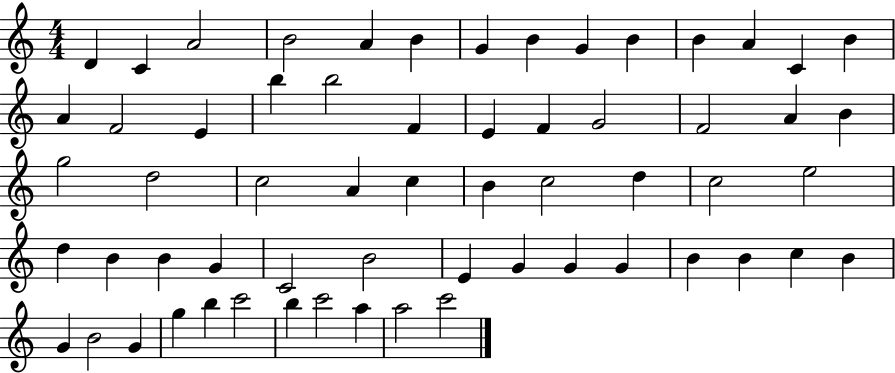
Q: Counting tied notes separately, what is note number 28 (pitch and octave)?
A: D5